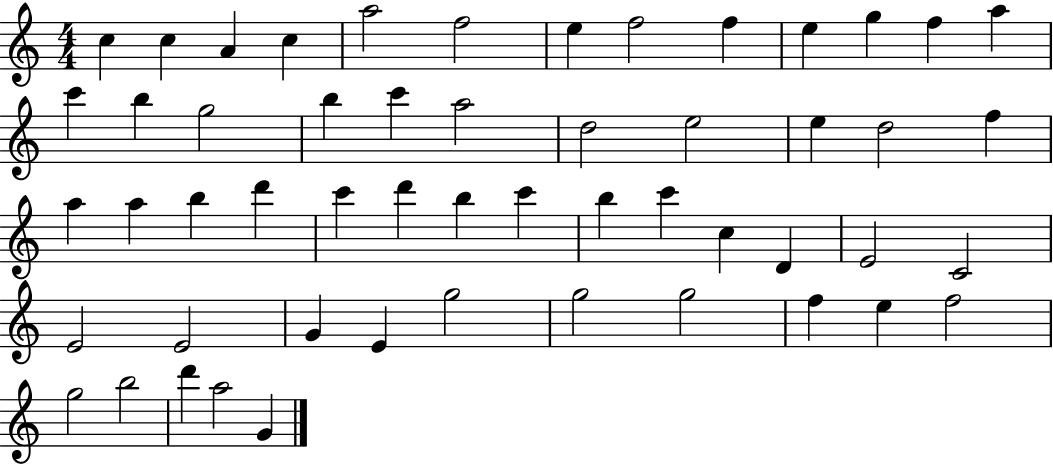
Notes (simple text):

C5/q C5/q A4/q C5/q A5/h F5/h E5/q F5/h F5/q E5/q G5/q F5/q A5/q C6/q B5/q G5/h B5/q C6/q A5/h D5/h E5/h E5/q D5/h F5/q A5/q A5/q B5/q D6/q C6/q D6/q B5/q C6/q B5/q C6/q C5/q D4/q E4/h C4/h E4/h E4/h G4/q E4/q G5/h G5/h G5/h F5/q E5/q F5/h G5/h B5/h D6/q A5/h G4/q